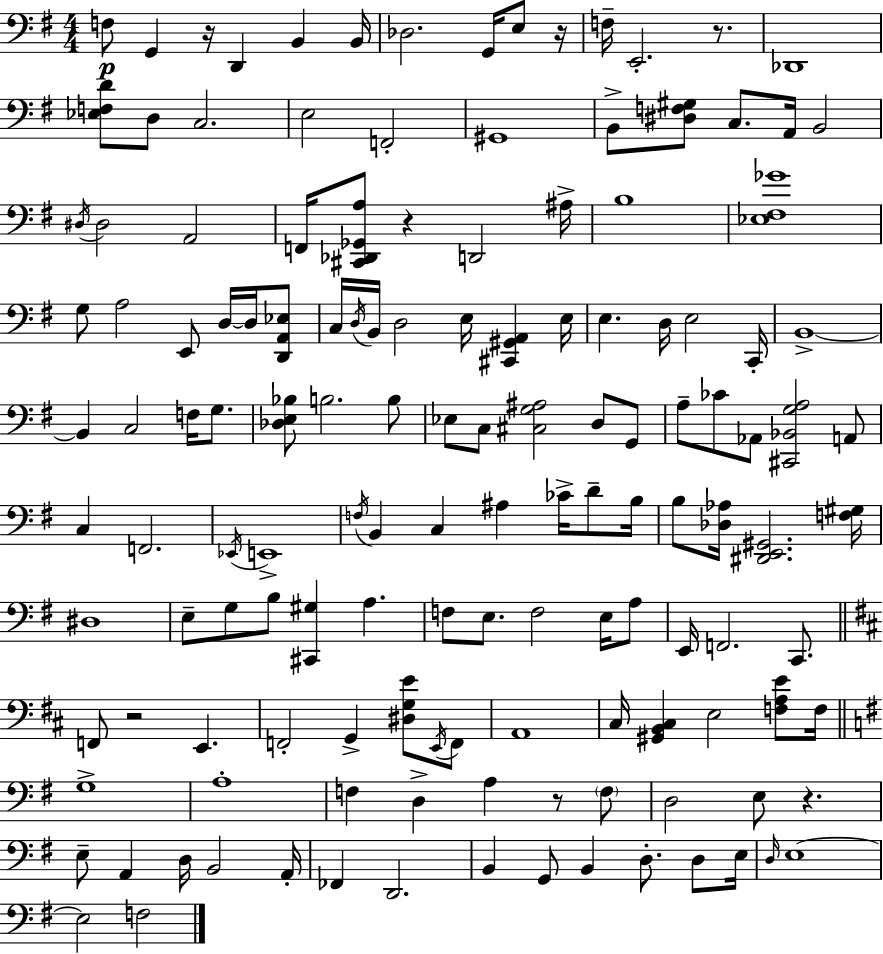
{
  \clef bass
  \numericTimeSignature
  \time 4/4
  \key e \minor
  f8\p g,4 r16 d,4 b,4 b,16 | des2. g,16 e8 r16 | f16-- e,2.-. r8. | des,1 | \break <ees f d'>8 d8 c2. | e2 f,2-. | gis,1 | b,8-> <dis f gis>8 c8. a,16 b,2 | \break \acciaccatura { dis16 } dis2 a,2 | f,16 <cis, des, ges, a>8 r4 d,2 ais16-> | b1 | <ees fis ges'>1 | \break g8 a2 e,8 d16~ d16 <d, a, ees>8 | c16 \acciaccatura { d16 } b,16 d2 e16 <cis, gis, a,>4 e16 | e4. d16 e2 c,16-. | b,1->~ | \break b,4 c2 f16 g8. | <des e bes>8 b2. b8 | ees8 c8 <cis g ais>2 d8 g,8 | a8-- ces'8 aes,8 <cis, bes, g a>2 a,8 | \break c4 f,2. | \acciaccatura { ees,16 } e,1-> | \acciaccatura { f16 } b,4 c4 ais4 ces'16-> d'8-- b16 | b8 <des aes>16 <dis, e, gis,>2. <f gis>16 | \break dis1 | e8-- g8 b8 <cis, gis>4 a4. | f8 e8. f2 e16 a8 | e,16 f,2. c,8. | \break \bar "||" \break \key d \major f,8 r2 e,4. | f,2-. g,4-> <dis g e'>8 \acciaccatura { e,16 } f,8 | a,1 | cis16 <gis, b, cis>4 e2 <f a e'>8 f16 | \break \bar "||" \break \key e \minor g1-> | a1-. | f4 d4-> a4 r8 \parenthesize f8 | d2 e8 r4. | \break e8-- a,4 d16 b,2 a,16-. | fes,4 d,2. | b,4 g,8 b,4 d8.-. d8 e16 | \grace { d16 } e1~ | \break e2 f2 | \bar "|."
}